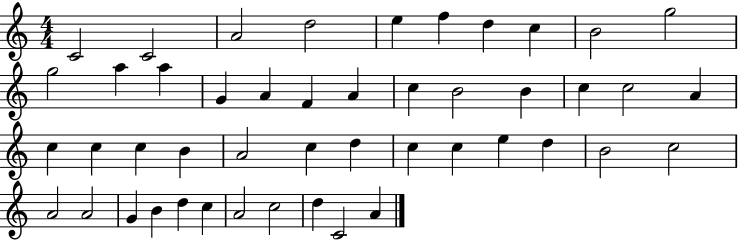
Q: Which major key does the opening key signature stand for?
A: C major